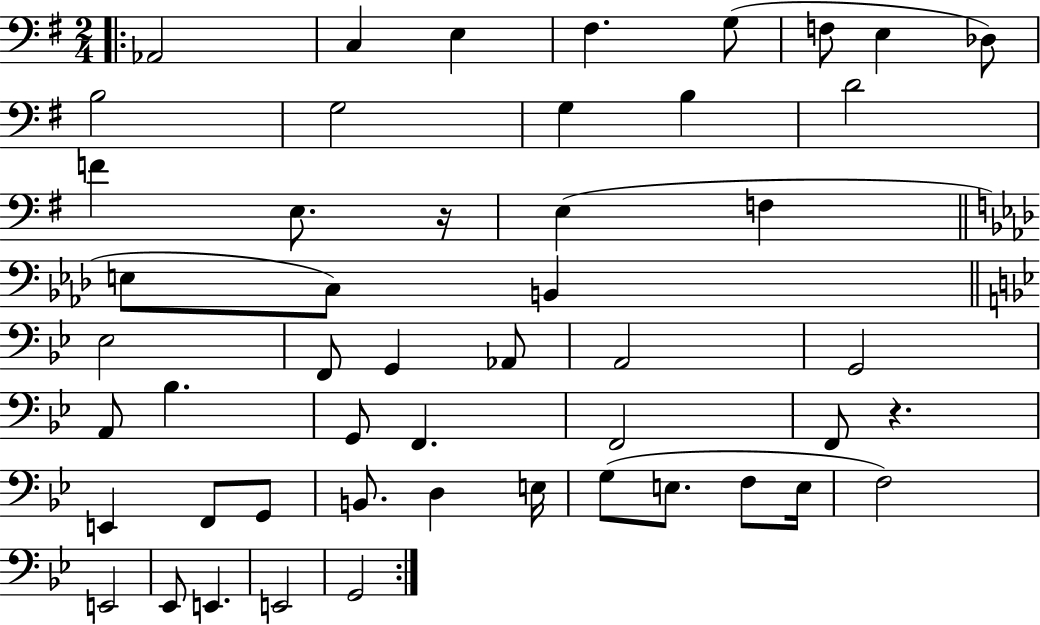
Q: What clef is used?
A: bass